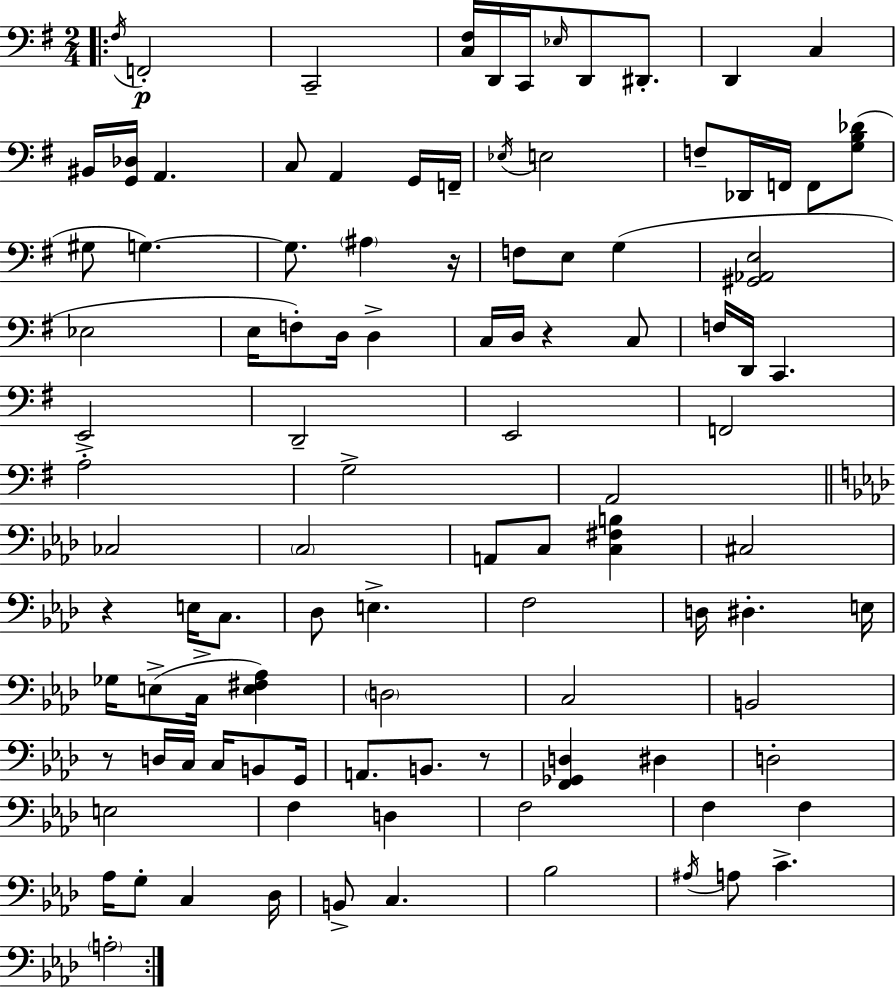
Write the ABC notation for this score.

X:1
T:
M:2/4
L:1/8
K:G clef=bass
|: {/F,/2} !p!.=F,,4 | !tenuto!C,,4 | [C,F,]/2 D,,/2 C,,/2 {_E,/2} D,, .^D,,3/2 | D,,2 C,2 |
^B,,/2 [G,,_D,]/2 A,,3 | C, A,,2 G,,/2 !tenuto!=F,,/2 | {/_E,/2} =E,4 | !tenuto!=F, _D,,/2 =F,,/2 =F,, ([G,B,_D] |
^G, =G,3-) | G,3/2 ^A,2 z/2 | =F, E, (G,2 | [^G,,_A,,E,]4 |
_E,4 | E,/2 .=F,) D,/2 !accent!D,2 | C,/2 D,/2 z2 C, | =F,/2 D,,/2 C,,3 |
!accent!E,,4 | !tenuto!D,,4 | E,,4 | =F,,4 |
.A,4 | !accent!G,4 | A,,4 ||
K:Fm clef=bass
_C,4 | C,4 | =A,, C, [C,^F,=B,]2 | ^C,4 |
z2 =E,/2 C,3/2 | D, !accent!=E,3 | F,4 | =D,/2 .^D,3 =E,/2 |
_G,/2 (!accent!=E, !accent!C,/2 [=E,^F,A,]2) | =D,4 | C,4 | =B,,4 |
z =D,/2 C,/2 C,/2 =B,, G,,/2 | =A,,3/2 =B,,3/2 z | [F,,_G,,=D,]2 ^D,2 | .=D,4 |
=E,4 | F,2 =D,2 | F,4 | F,2 F,2 |
A,/2 .G, C,2 D,/2 | !accent!=B,, C,3 | B,4 | {/^A,/2} =A, !accent!C3 |
.=A,4 :|